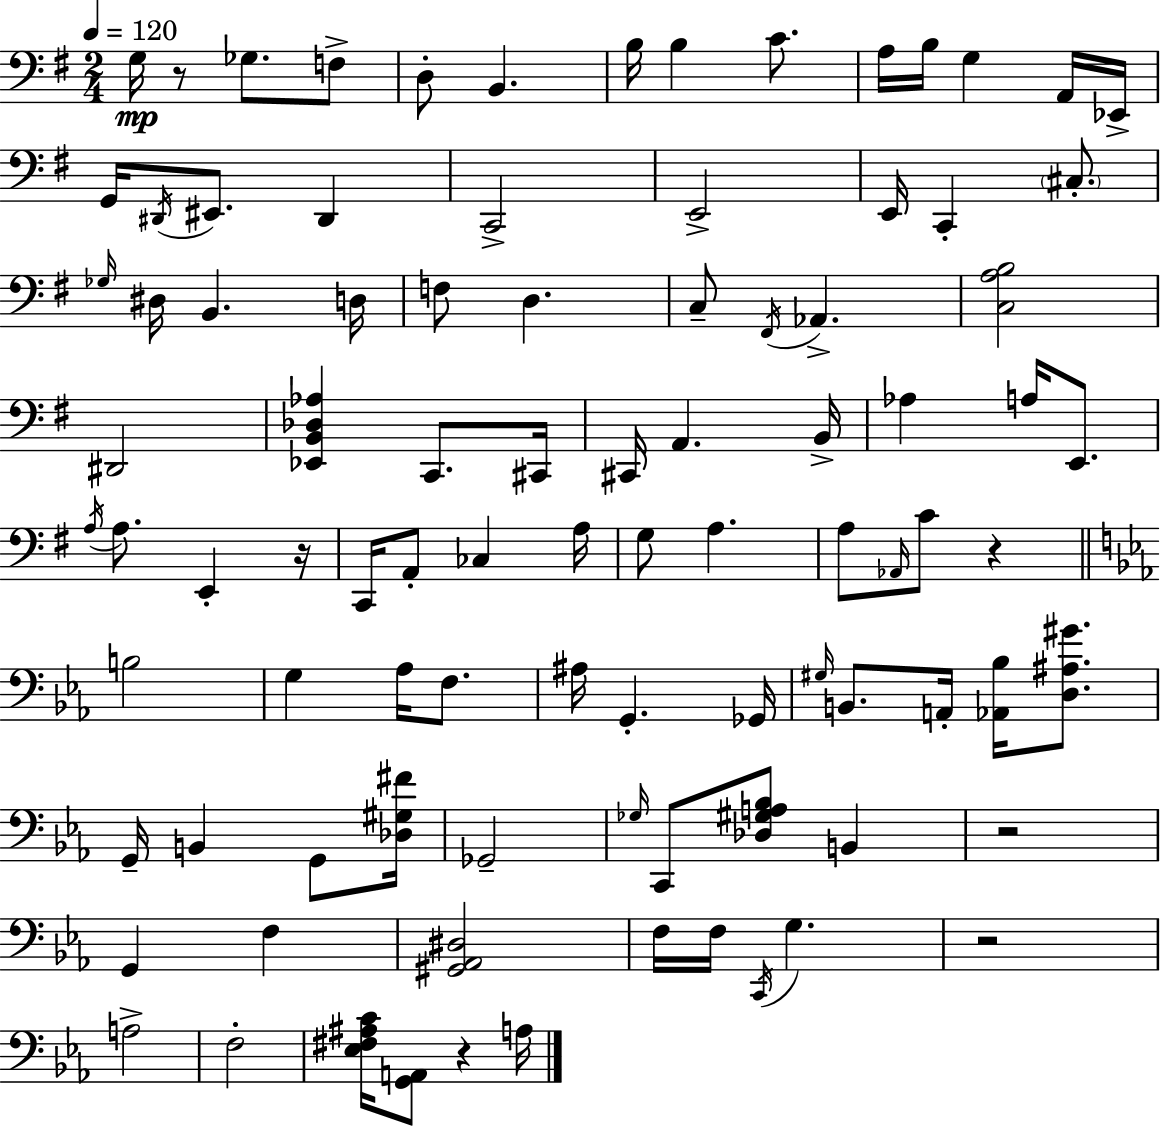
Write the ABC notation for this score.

X:1
T:
M:2/4
L:1/8
Q:1/4=120
K:Em clef=bass
!mp!G,/2 z _G,3/2 !accent!=F, | .D, B,,3 | B,/2 B,2 C3/2 | A,/2 B,/2 G,2 A,,/2 !accent!_E,,/2 |
G,,/2 {/^D,,/2} ^E,,3/2 ^D,,2 | !accent!C,,4 | !accent!E,,4 | E,,/2 .C,,2 .^C,3/2 |
{_G,/2} ^D,/2 B,,3 =D,/2 | =F, D,3 | !tenuto!C, {/F,,/2} !accent!_A,,3 | [C,A,B,]4 |
^D,,4 | [_E,,B,,_D,_A,]2 C,,3/2 ^C,,/2 | ^C,,/2 A,,3 !accent!B,,/2 | _A,2 =A,/2 E,,3/2 |
{/A,/2} A,3/2 .E,,2 z/2 | C,,/2 .A,, _C,2 A,/2 | G, A,3 | A, {_A,,/2} C z2 ||
K:Eb clef=bass
=B,4 | G,2 A,/2 F,3/2 | ^A,/2 .G,,3 _G,,/2 | {^G,/2} =B,,3/2 .=A,,/2 [_A,,_B,]/2 [D,^A,^G]3/2 |
!tenuto!G,,/2 =B,,2 G,, [_D,^G,^F]/2 | !tenuto!_G,,4 | {_G,/2} C,, [_D,^G,=A,B,] =B,,2 | z4 |
G,,2 F,2 | [^G,,A,,^D,]4 | F,/2 F,/2 {/C,,/2} G,3 | z4 |
!accent!=A,4 | .F,4 | [E,^F,^A,C]/2 [G,,=A,,] z2 =A,/2 |]